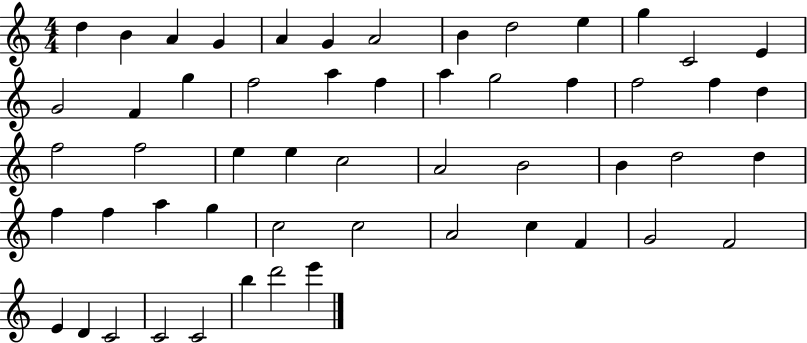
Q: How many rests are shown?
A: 0